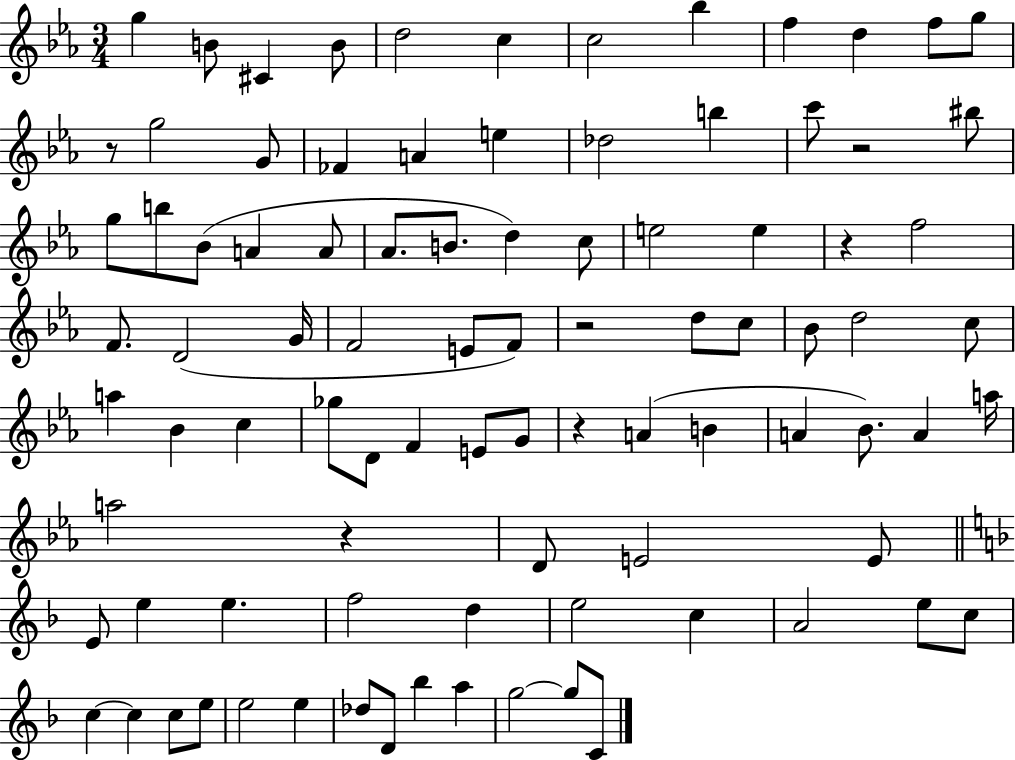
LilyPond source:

{
  \clef treble
  \numericTimeSignature
  \time 3/4
  \key ees \major
  g''4 b'8 cis'4 b'8 | d''2 c''4 | c''2 bes''4 | f''4 d''4 f''8 g''8 | \break r8 g''2 g'8 | fes'4 a'4 e''4 | des''2 b''4 | c'''8 r2 bis''8 | \break g''8 b''8 bes'8( a'4 a'8 | aes'8. b'8. d''4) c''8 | e''2 e''4 | r4 f''2 | \break f'8. d'2( g'16 | f'2 e'8 f'8) | r2 d''8 c''8 | bes'8 d''2 c''8 | \break a''4 bes'4 c''4 | ges''8 d'8 f'4 e'8 g'8 | r4 a'4( b'4 | a'4 bes'8.) a'4 a''16 | \break a''2 r4 | d'8 e'2 e'8 | \bar "||" \break \key d \minor e'8 e''4 e''4. | f''2 d''4 | e''2 c''4 | a'2 e''8 c''8 | \break c''4~ c''4 c''8 e''8 | e''2 e''4 | des''8 d'8 bes''4 a''4 | g''2~ g''8 c'8 | \break \bar "|."
}